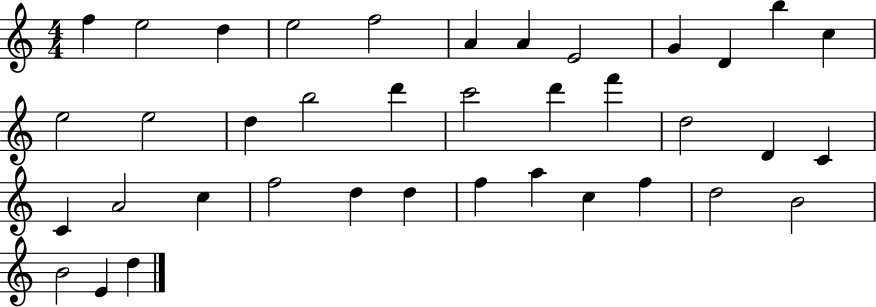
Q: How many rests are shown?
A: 0